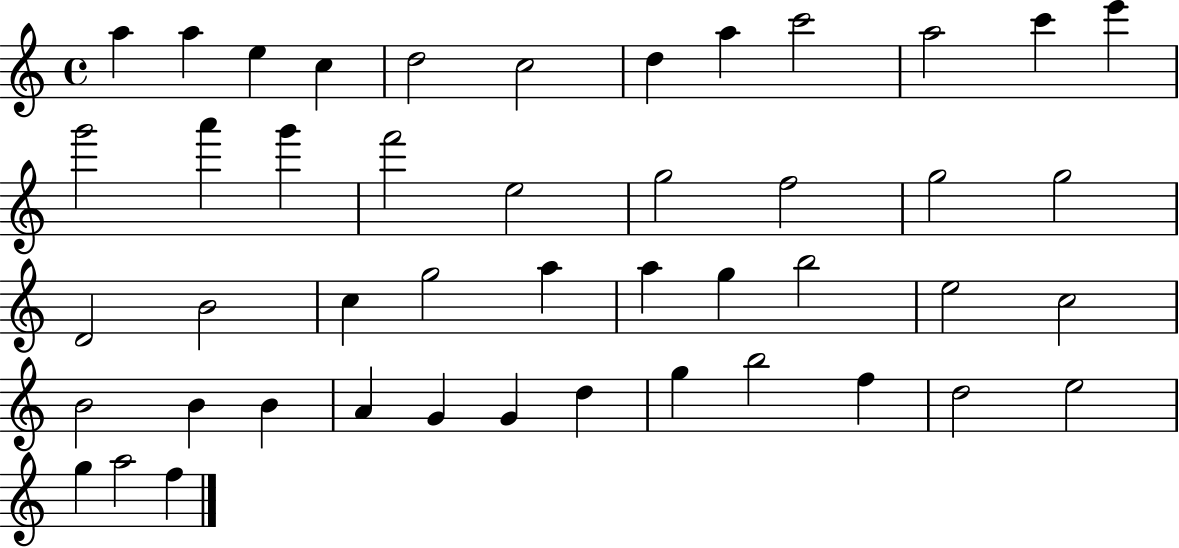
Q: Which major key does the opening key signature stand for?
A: C major